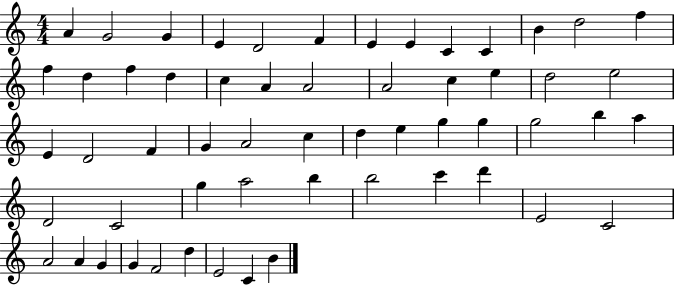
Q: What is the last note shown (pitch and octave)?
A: B4